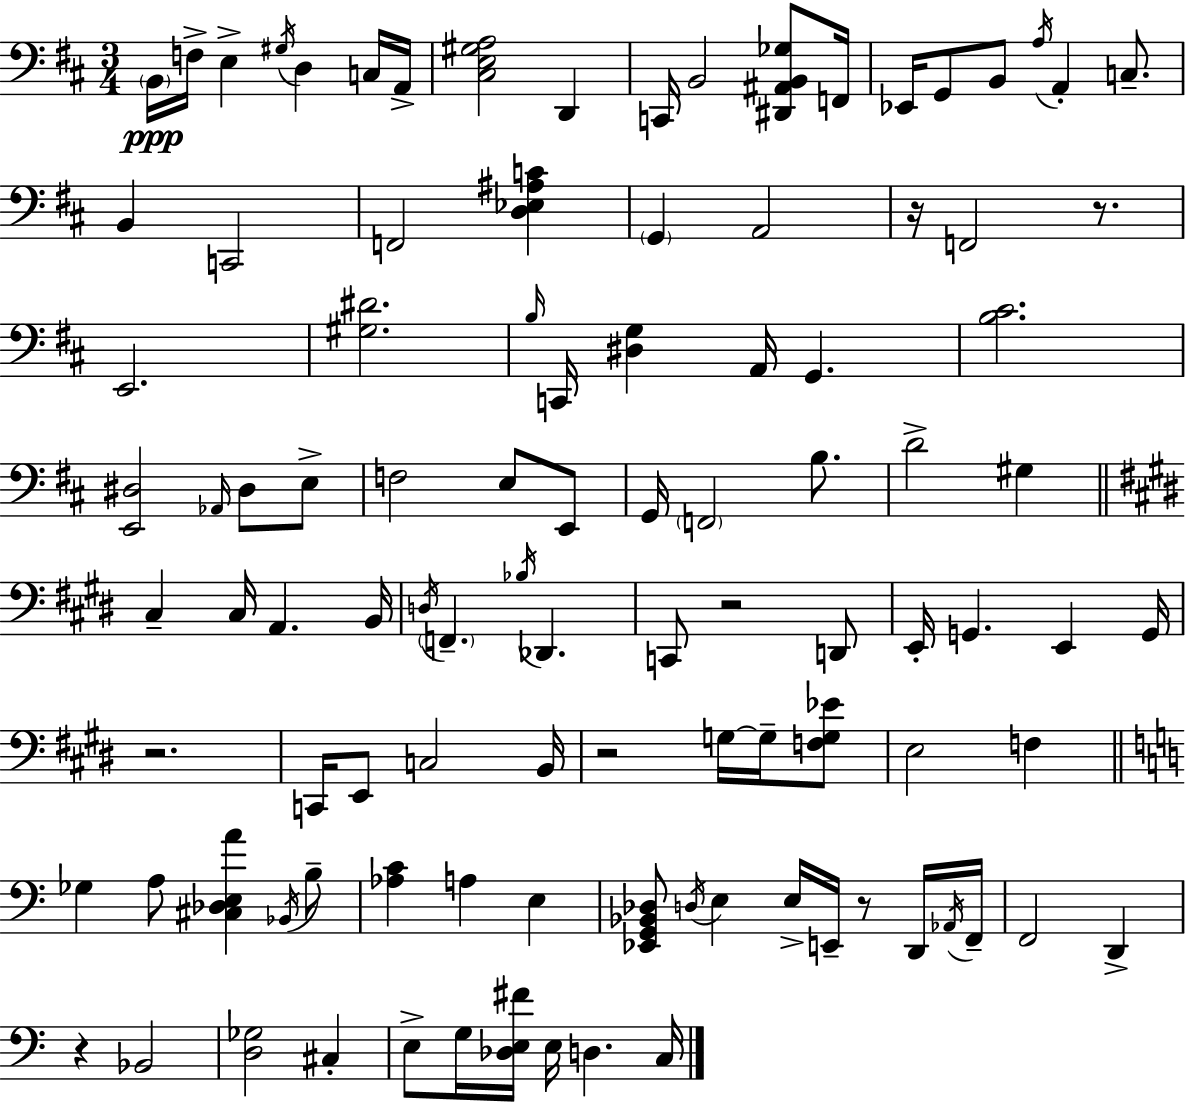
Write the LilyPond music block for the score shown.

{
  \clef bass
  \numericTimeSignature
  \time 3/4
  \key d \major
  \parenthesize b,16\ppp f16-> e4-> \acciaccatura { gis16 } d4 c16 a,16-> | <cis e gis a>2 d,4 | c,16 b,2 <dis, ais, b, ges>8 f,16 | ees,16 g,8 b,8 \acciaccatura { a16 } a,4-. c8.-- | \break b,4 c,2 | f,2 <d ees ais c'>4 | \parenthesize g,4 a,2 | r16 f,2 r8. | \break e,2. | <gis dis'>2. | \grace { b16 } c,16 <dis g>4 a,16 g,4. | <b cis'>2. | \break <e, dis>2 \grace { aes,16 } dis8 e8-> | f2 e8 e,8 | g,16 \parenthesize f,2 b8. | d'2-> gis4 | \break \bar "||" \break \key e \major cis4-- cis16 a,4. b,16 | \acciaccatura { d16 } \parenthesize f,4.-- \acciaccatura { bes16 } des,4. | c,8 r2 d,8 | e,16-. g,4. e,4 g,16 | \break r2. | c,16 e,8 c2 b,16 | r2 g16~ g16-- <f g ees'>8 | e2 f4 | \break \bar "||" \break \key c \major ges4 a8 <cis des e a'>4 \acciaccatura { bes,16 } b8-- | <aes c'>4 a4 e4 | <ees, g, bes, des>8 \acciaccatura { d16 } e4 e16-> e,16-- r8 d,16 \acciaccatura { aes,16 } f,16-- | f,2 d,4-> | \break r4 bes,2 | <d ges>2 cis4-. | e8-> g16 <des e fis'>16 e16 d4. c16 | \bar "|."
}